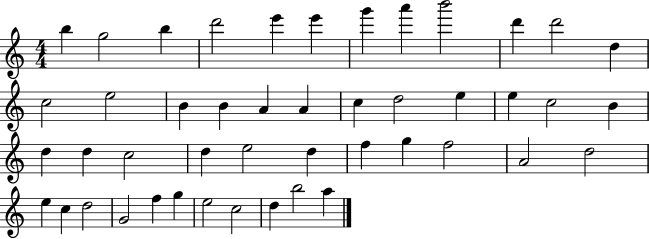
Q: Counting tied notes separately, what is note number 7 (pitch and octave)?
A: G6